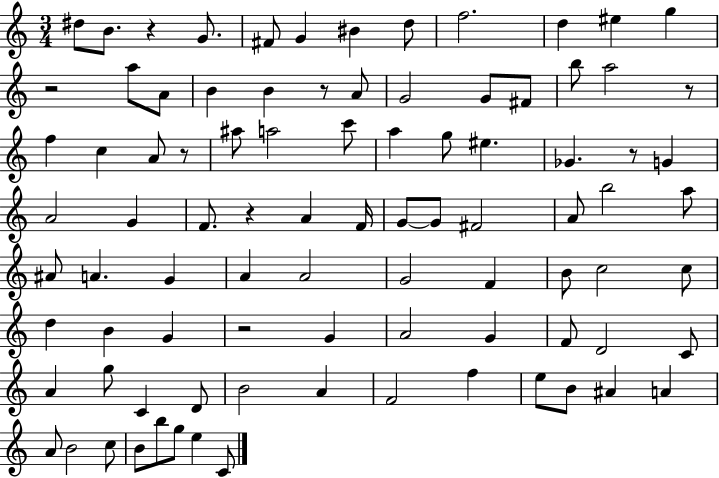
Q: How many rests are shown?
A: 8